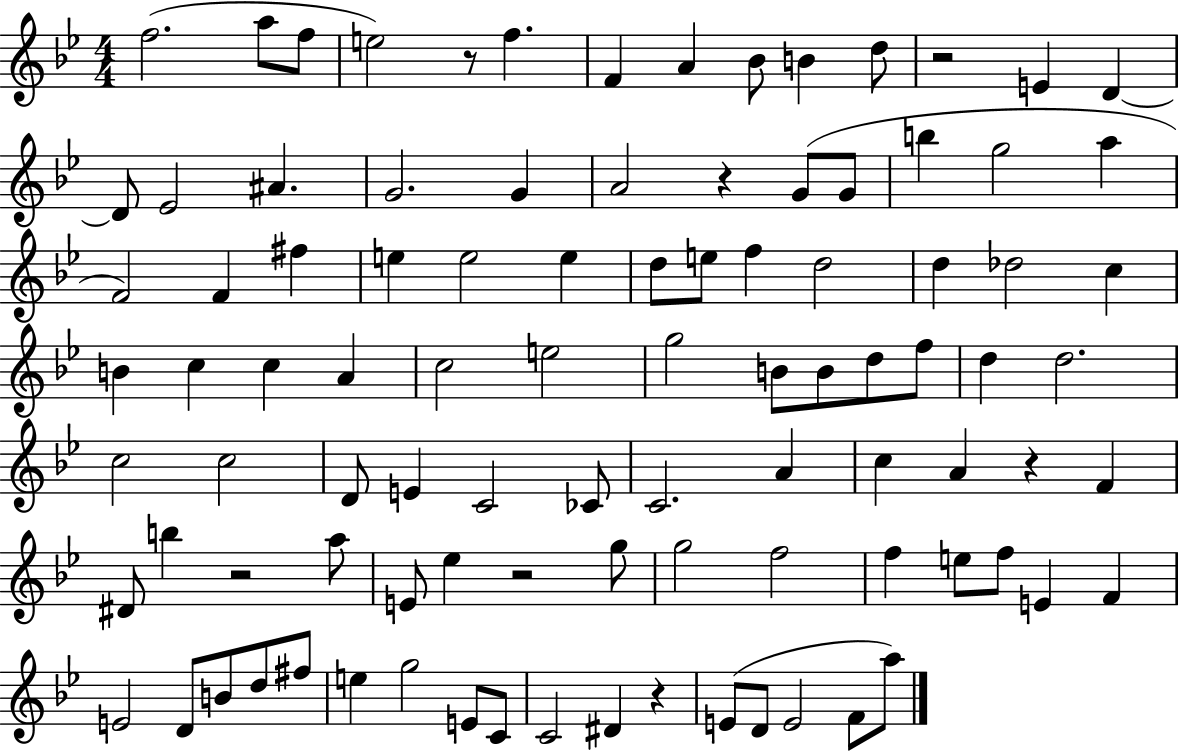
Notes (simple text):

F5/h. A5/e F5/e E5/h R/e F5/q. F4/q A4/q Bb4/e B4/q D5/e R/h E4/q D4/q D4/e Eb4/h A#4/q. G4/h. G4/q A4/h R/q G4/e G4/e B5/q G5/h A5/q F4/h F4/q F#5/q E5/q E5/h E5/q D5/e E5/e F5/q D5/h D5/q Db5/h C5/q B4/q C5/q C5/q A4/q C5/h E5/h G5/h B4/e B4/e D5/e F5/e D5/q D5/h. C5/h C5/h D4/e E4/q C4/h Cb4/e C4/h. A4/q C5/q A4/q R/q F4/q D#4/e B5/q R/h A5/e E4/e Eb5/q R/h G5/e G5/h F5/h F5/q E5/e F5/e E4/q F4/q E4/h D4/e B4/e D5/e F#5/e E5/q G5/h E4/e C4/e C4/h D#4/q R/q E4/e D4/e E4/h F4/e A5/e